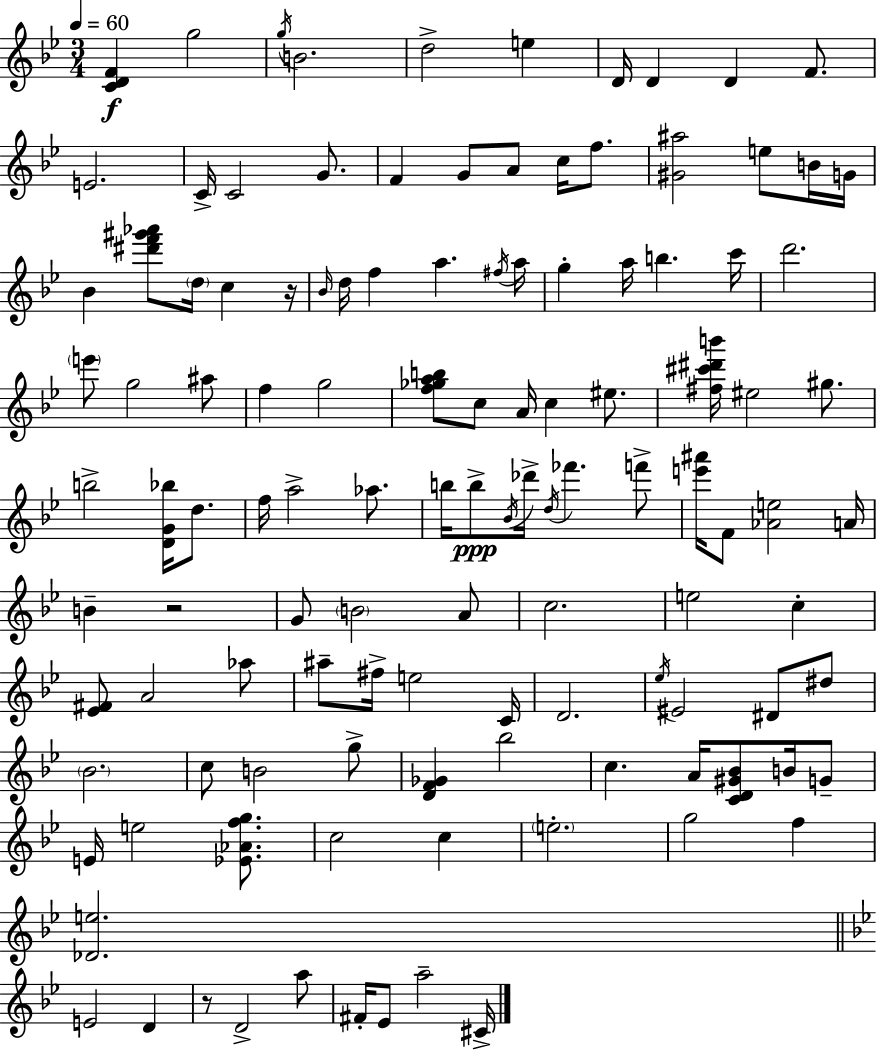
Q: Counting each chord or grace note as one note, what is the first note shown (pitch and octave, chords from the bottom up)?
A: [C4,D4,F4]